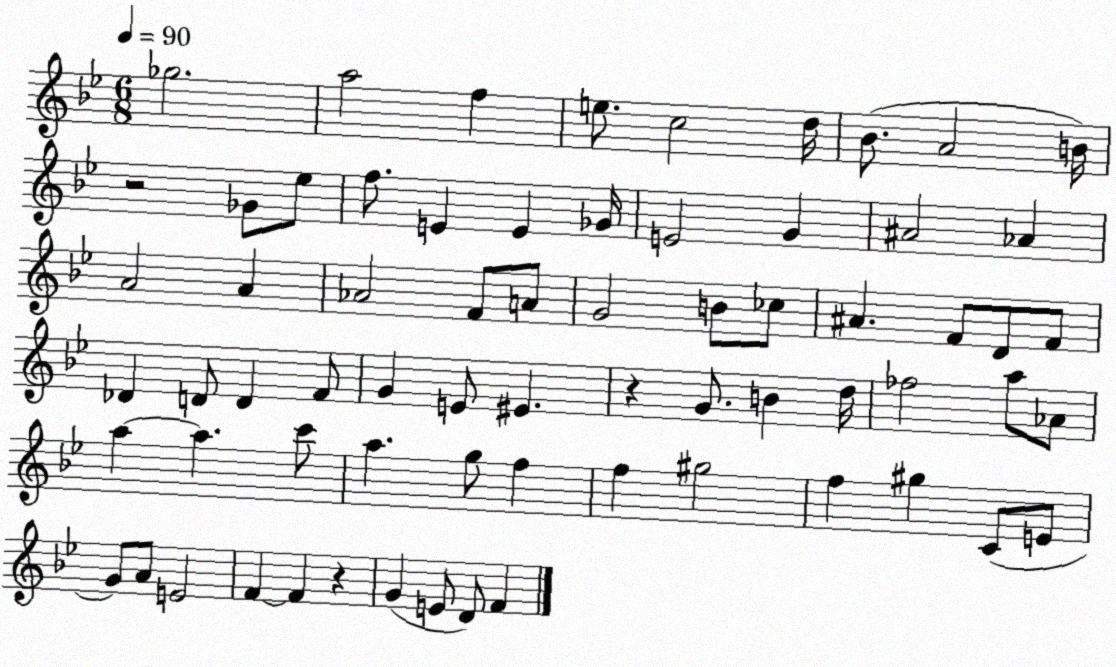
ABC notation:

X:1
T:
M:6/8
L:1/8
Q:1/4=90
K:Bb
_g6 | a4 f2 | =e3/2 c4 d/2 | (B3/2 A4 =B/2) |
z4 _G e | f3/2 =E2 =E2 _G/2 | =E4 G2 | ^A4 _A2 |
A4 A2 | _A4 F =A | G4 =B _c | ^A3 F D F |
_D2 =D =D2 F | G2 =E ^E3 | z2 G3/2 =B2 d/2 | _f4 a _A |
a2- a3 c' | a3 g f2 | f2 ^g4 | f2 ^g2 (C =E |
G) A =E4 | F2- F2 z2 | (G2 =E D) F2 |]